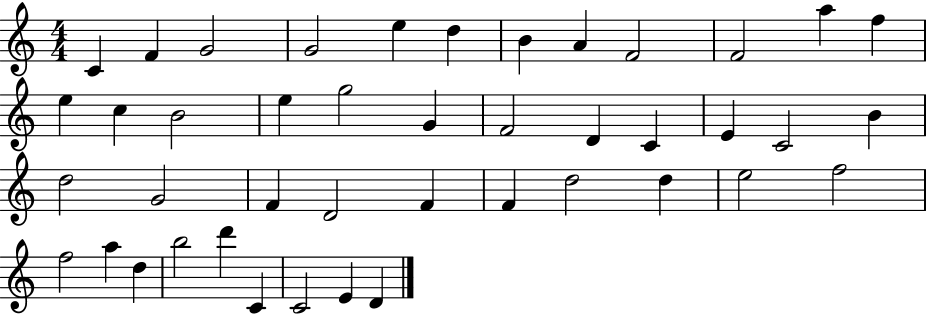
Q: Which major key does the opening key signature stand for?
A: C major